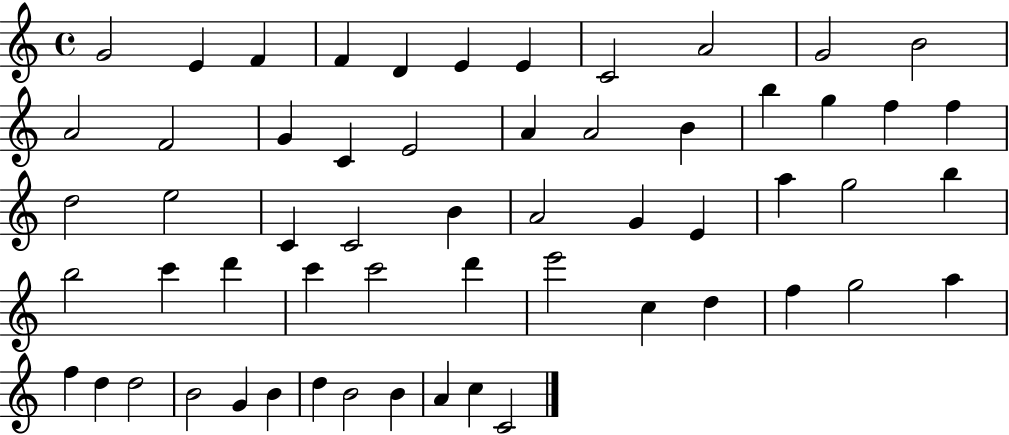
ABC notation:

X:1
T:
M:C
L:1/8
K:C
G4 E2 F2 | F2 D2 E2 E2 | C4 A4 | G4 B4 |
A4 F4 | G2 C2 E4 | A2 A4 B2 | b2 g2 f2 f2 |
d4 e4 | C2 C4 B2 | A4 G2 E2 | a2 g4 b2 |
b4 c'2 d'2 | c'2 c'4 d'2 | e'4 c2 d2 | f2 g4 a2 |
f2 d2 d4 | B4 G2 B2 | d2 B4 B2 | A2 c2 C4 |]